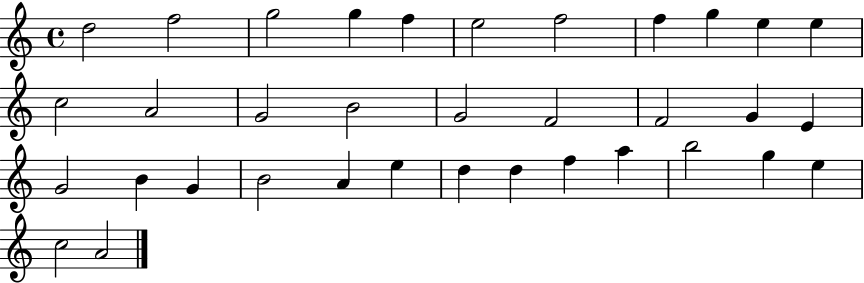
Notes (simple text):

D5/h F5/h G5/h G5/q F5/q E5/h F5/h F5/q G5/q E5/q E5/q C5/h A4/h G4/h B4/h G4/h F4/h F4/h G4/q E4/q G4/h B4/q G4/q B4/h A4/q E5/q D5/q D5/q F5/q A5/q B5/h G5/q E5/q C5/h A4/h